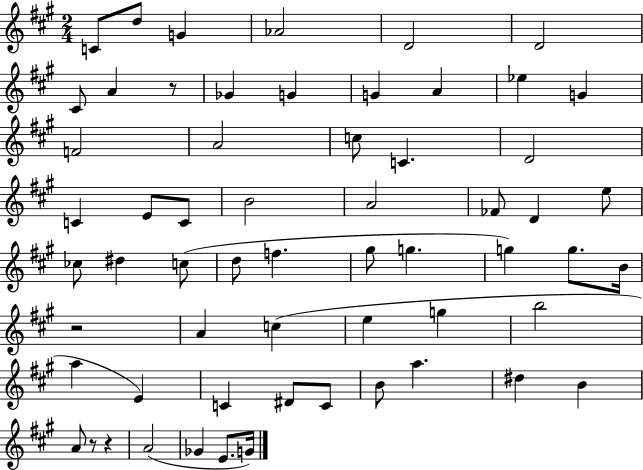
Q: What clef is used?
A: treble